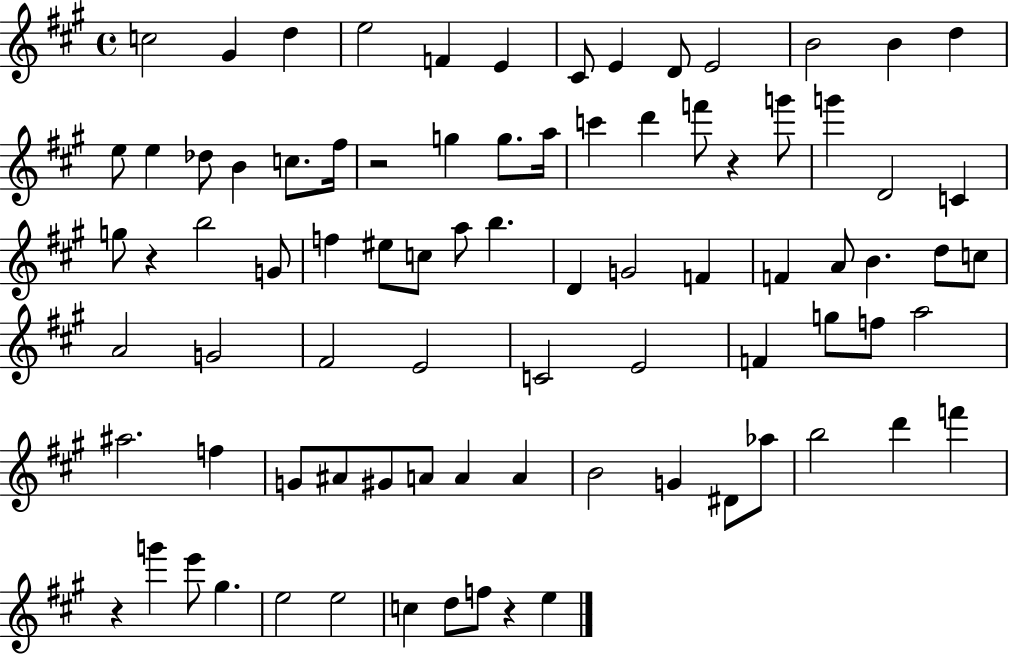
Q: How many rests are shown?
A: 5